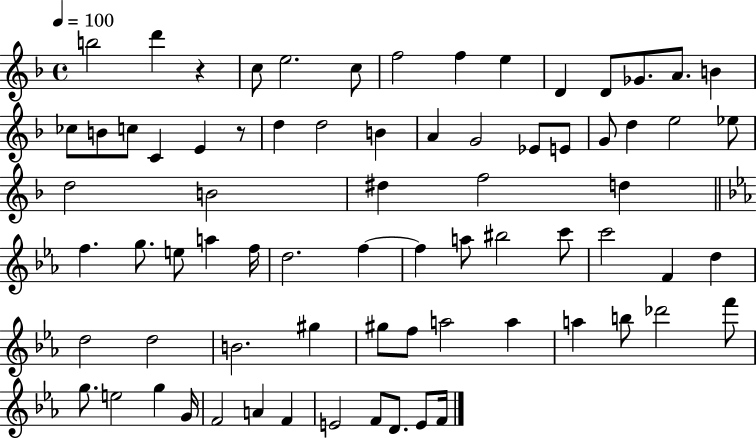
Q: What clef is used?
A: treble